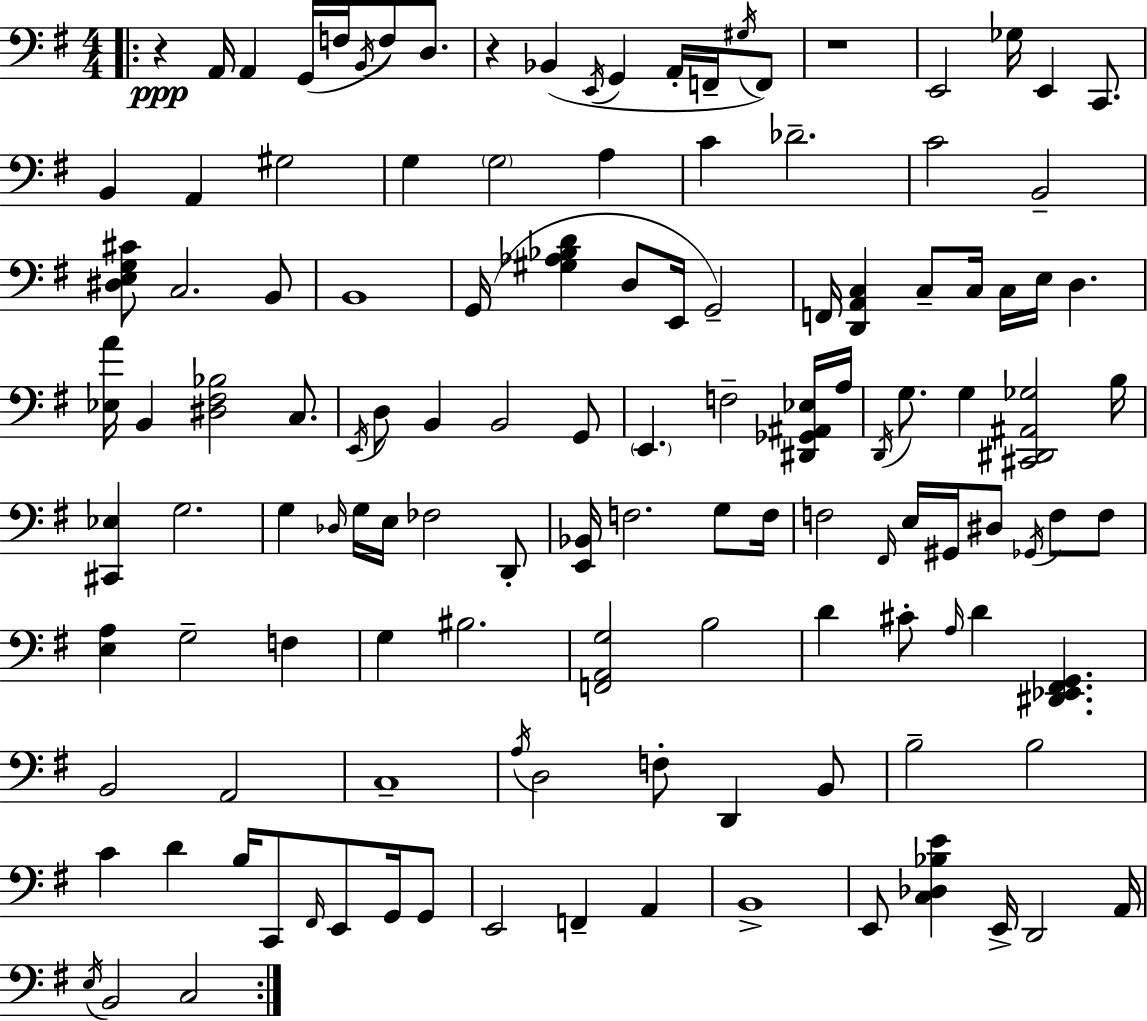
R/q A2/s A2/q G2/s F3/s {B2/s} F3/e D3/e. R/q Bb2/q {E2/s} G2/q A2/s F2/s {G#3/s} F2/e R/w E2/h Gb3/s E2/q C2/e. B2/q A2/q G#3/h G3/q G3/h A3/q C4/q Db4/h. C4/h B2/h [D#3,E3,G3,C#4]/e C3/h. B2/e B2/w G2/s [G#3,Ab3,Bb3,D4]/q D3/e E2/s G2/h F2/s [D2,A2,C3]/q C3/e C3/s C3/s E3/s D3/q. [Eb3,A4]/s B2/q [D#3,F#3,Bb3]/h C3/e. {E2/s} D3/e B2/q B2/h G2/e E2/q. F3/h [D#2,Gb2,A#2,Eb3]/s A3/s {D2/s} G3/e. G3/q [C#2,D#2,A#2,Gb3]/h B3/s [C#2,Eb3]/q G3/h. G3/q {Db3/s} G3/s E3/s Fb3/h D2/e [E2,Bb2]/s F3/h. G3/e F3/s F3/h {F#2/s} E3/s G#2/s D#3/e {Gb2/s} F3/e F3/e [E3,A3]/q G3/h F3/q G3/q B#3/h. [F2,A2,G3]/h B3/h D4/q C#4/e {A3/s} D4/q [D#2,Eb2,F#2,G2]/q. B2/h A2/h C3/w {A3/s} D3/h F3/e D2/q B2/e B3/h B3/h C4/q D4/q B3/s C2/e {F#2/s} E2/e G2/s G2/e E2/h F2/q A2/q B2/w E2/e [C3,Db3,Bb3,E4]/q E2/s D2/h A2/s {E3/s} B2/h C3/h